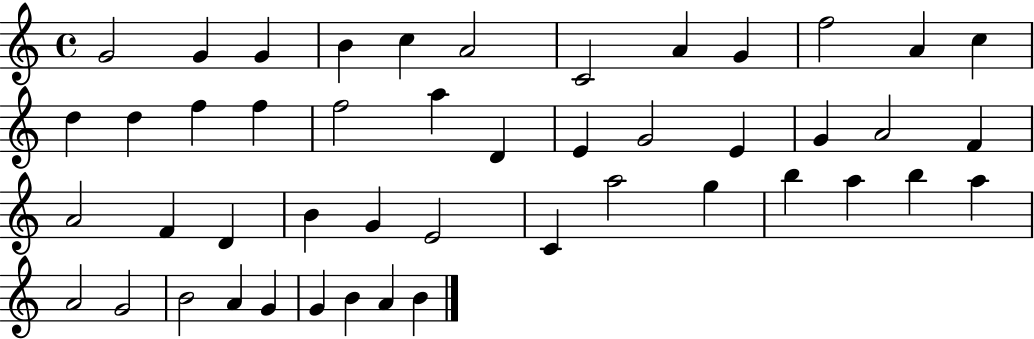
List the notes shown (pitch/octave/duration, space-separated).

G4/h G4/q G4/q B4/q C5/q A4/h C4/h A4/q G4/q F5/h A4/q C5/q D5/q D5/q F5/q F5/q F5/h A5/q D4/q E4/q G4/h E4/q G4/q A4/h F4/q A4/h F4/q D4/q B4/q G4/q E4/h C4/q A5/h G5/q B5/q A5/q B5/q A5/q A4/h G4/h B4/h A4/q G4/q G4/q B4/q A4/q B4/q